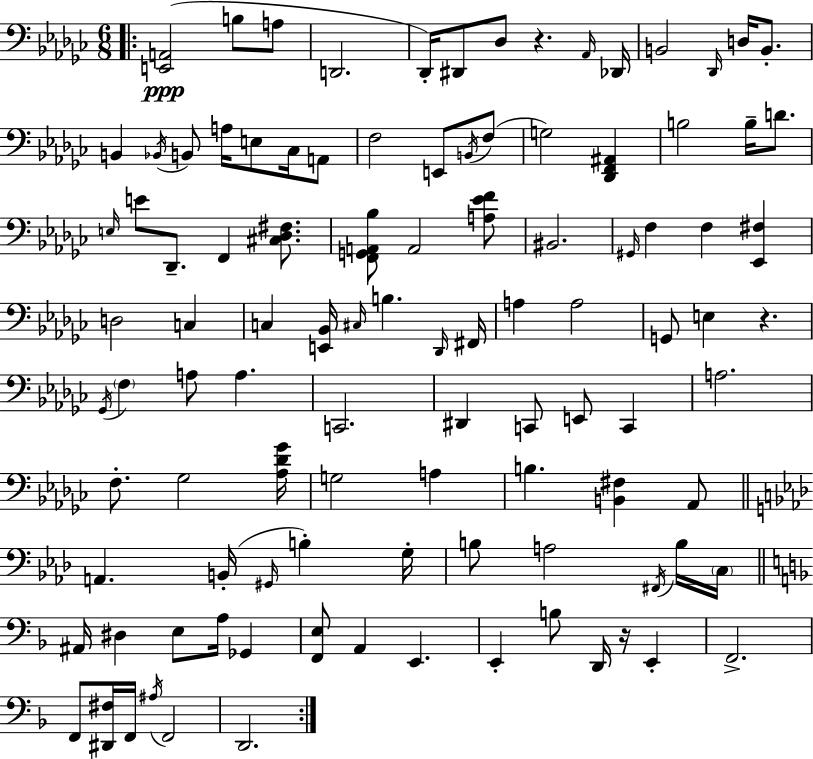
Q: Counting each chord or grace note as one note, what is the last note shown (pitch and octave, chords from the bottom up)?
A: D2